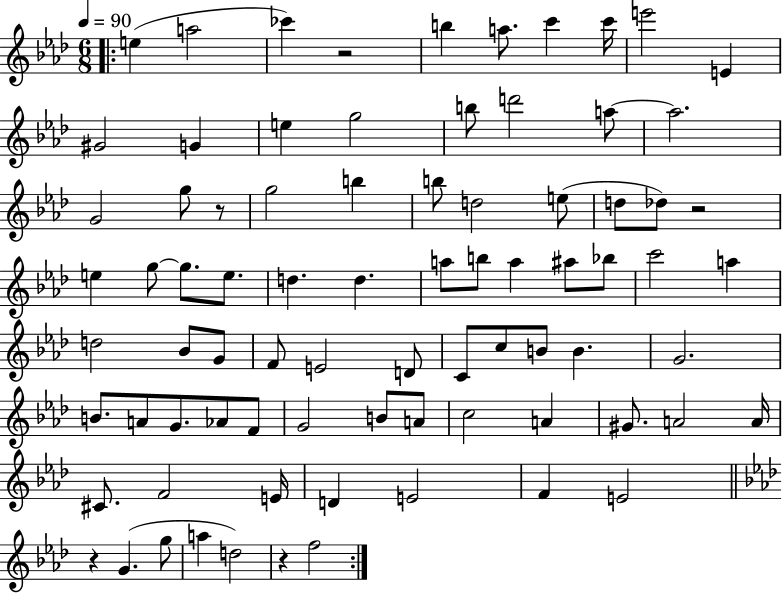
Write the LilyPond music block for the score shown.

{
  \clef treble
  \numericTimeSignature
  \time 6/8
  \key aes \major
  \tempo 4 = 90
  \repeat volta 2 { \bar ".|:" e''4( a''2 | ces'''4) r2 | b''4 a''8. c'''4 c'''16 | e'''2 e'4 | \break gis'2 g'4 | e''4 g''2 | b''8 d'''2 a''8~ | a''2. | \break g'2 g''8 r8 | g''2 b''4 | b''8 d''2 e''8( | d''8 des''8) r2 | \break e''4 g''8~ g''8. e''8. | d''4. d''4. | a''8 b''8 a''4 ais''8 bes''8 | c'''2 a''4 | \break d''2 bes'8 g'8 | f'8 e'2 d'8 | c'8 c''8 b'8 b'4. | g'2. | \break b'8. a'8 g'8. aes'8 f'8 | g'2 b'8 a'8 | c''2 a'4 | gis'8. a'2 a'16 | \break cis'8. f'2 e'16 | d'4 e'2 | f'4 e'2 | \bar "||" \break \key aes \major r4 g'4.( g''8 | a''4 d''2) | r4 f''2 | }
}